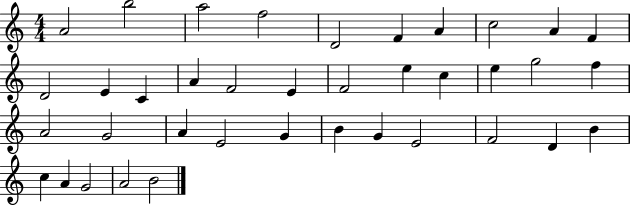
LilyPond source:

{
  \clef treble
  \numericTimeSignature
  \time 4/4
  \key c \major
  a'2 b''2 | a''2 f''2 | d'2 f'4 a'4 | c''2 a'4 f'4 | \break d'2 e'4 c'4 | a'4 f'2 e'4 | f'2 e''4 c''4 | e''4 g''2 f''4 | \break a'2 g'2 | a'4 e'2 g'4 | b'4 g'4 e'2 | f'2 d'4 b'4 | \break c''4 a'4 g'2 | a'2 b'2 | \bar "|."
}